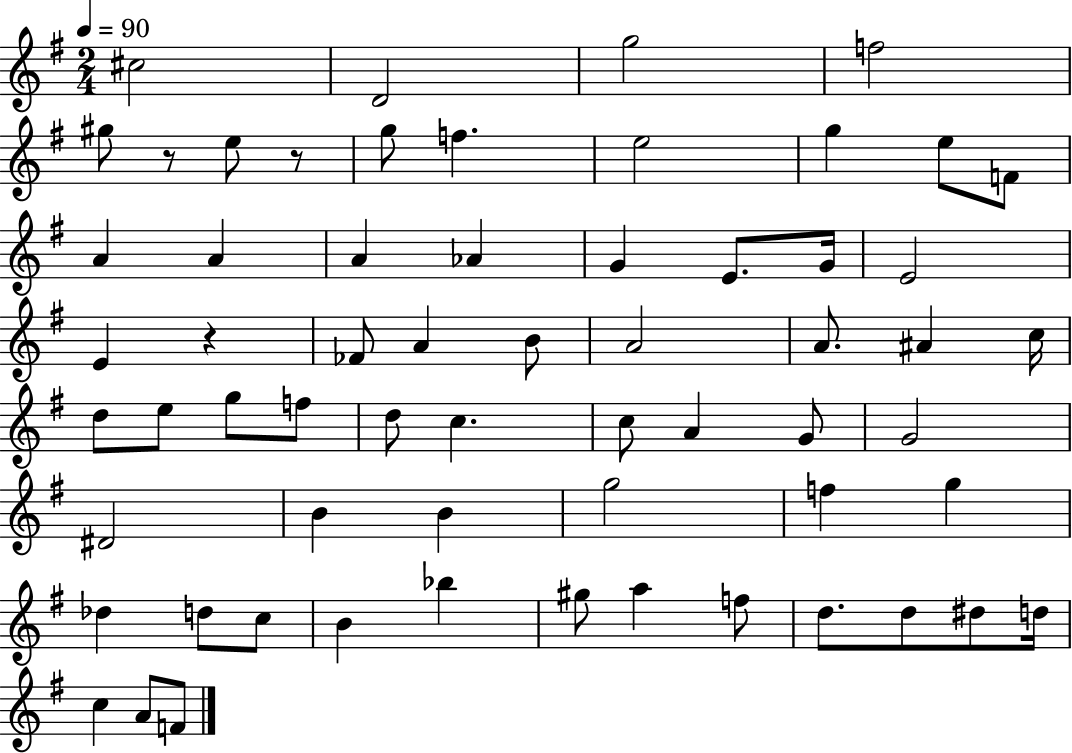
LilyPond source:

{
  \clef treble
  \numericTimeSignature
  \time 2/4
  \key g \major
  \tempo 4 = 90
  cis''2 | d'2 | g''2 | f''2 | \break gis''8 r8 e''8 r8 | g''8 f''4. | e''2 | g''4 e''8 f'8 | \break a'4 a'4 | a'4 aes'4 | g'4 e'8. g'16 | e'2 | \break e'4 r4 | fes'8 a'4 b'8 | a'2 | a'8. ais'4 c''16 | \break d''8 e''8 g''8 f''8 | d''8 c''4. | c''8 a'4 g'8 | g'2 | \break dis'2 | b'4 b'4 | g''2 | f''4 g''4 | \break des''4 d''8 c''8 | b'4 bes''4 | gis''8 a''4 f''8 | d''8. d''8 dis''8 d''16 | \break c''4 a'8 f'8 | \bar "|."
}